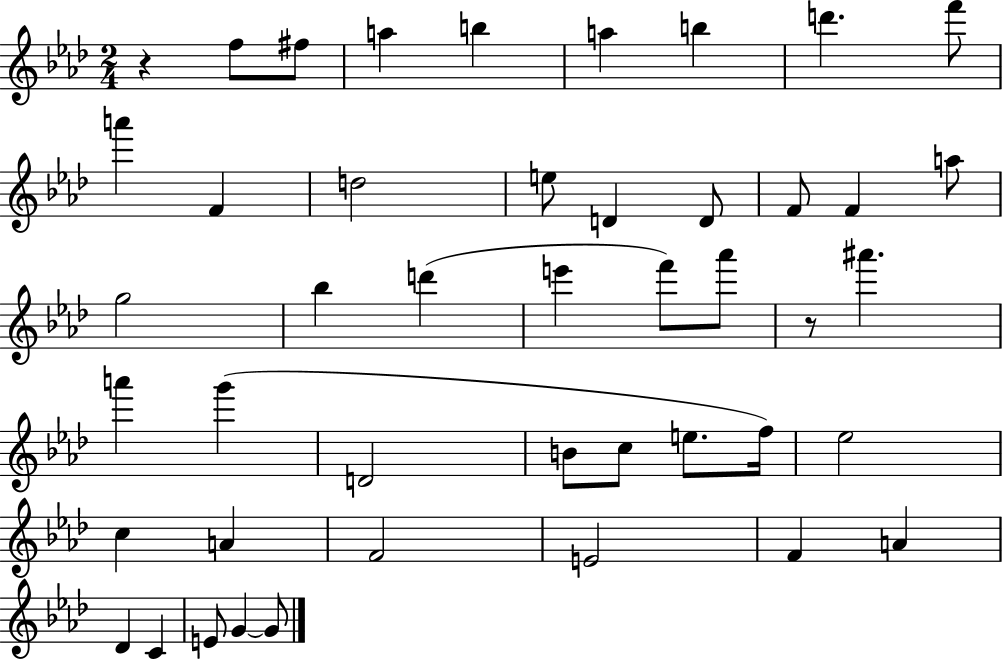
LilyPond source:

{
  \clef treble
  \numericTimeSignature
  \time 2/4
  \key aes \major
  r4 f''8 fis''8 | a''4 b''4 | a''4 b''4 | d'''4. f'''8 | \break a'''4 f'4 | d''2 | e''8 d'4 d'8 | f'8 f'4 a''8 | \break g''2 | bes''4 d'''4( | e'''4 f'''8) aes'''8 | r8 ais'''4. | \break a'''4 g'''4( | d'2 | b'8 c''8 e''8. f''16) | ees''2 | \break c''4 a'4 | f'2 | e'2 | f'4 a'4 | \break des'4 c'4 | e'8 g'4~ g'8 | \bar "|."
}